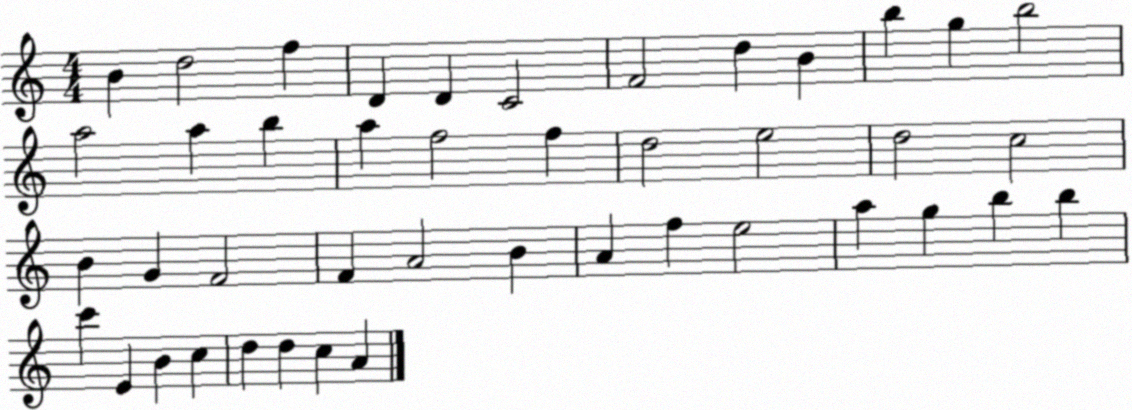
X:1
T:
M:4/4
L:1/8
K:C
B2 d4 f2 | D2 D2 C4 | F4 d2 B2 | b2 g2 b4 |
a4 a2 b2 | a2 f4 f2 | d4 e4 | d4 c4 |
B2 G2 F4 | F2 A4 B2 | A2 f2 e4 | a2 g2 b2 b2 |
c'2 E2 B2 c2 | d2 d2 c2 A2 |]